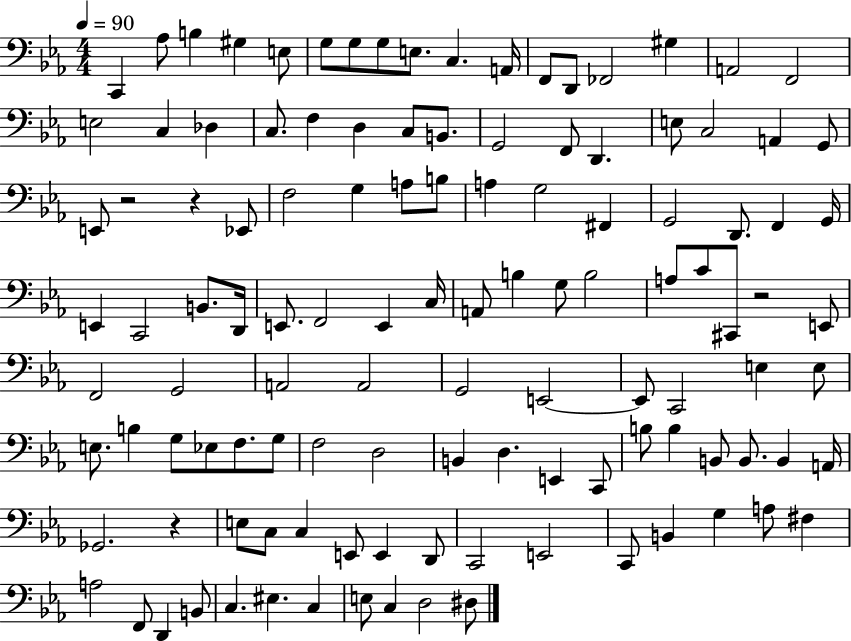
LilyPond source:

{
  \clef bass
  \numericTimeSignature
  \time 4/4
  \key ees \major
  \tempo 4 = 90
  c,4 aes8 b4 gis4 e8 | g8 g8 g8 e8. c4. a,16 | f,8 d,8 fes,2 gis4 | a,2 f,2 | \break e2 c4 des4 | c8. f4 d4 c8 b,8. | g,2 f,8 d,4. | e8 c2 a,4 g,8 | \break e,8 r2 r4 ees,8 | f2 g4 a8 b8 | a4 g2 fis,4 | g,2 d,8. f,4 g,16 | \break e,4 c,2 b,8. d,16 | e,8. f,2 e,4 c16 | a,8 b4 g8 b2 | a8 c'8 cis,8 r2 e,8 | \break f,2 g,2 | a,2 a,2 | g,2 e,2~ | e,8 c,2 e4 e8 | \break e8. b4 g8 ees8 f8. g8 | f2 d2 | b,4 d4. e,4 c,8 | b8 b4 b,8 b,8. b,4 a,16 | \break ges,2. r4 | e8 c8 c4 e,8 e,4 d,8 | c,2 e,2 | c,8 b,4 g4 a8 fis4 | \break a2 f,8 d,4 b,8 | c4. eis4. c4 | e8 c4 d2 dis8 | \bar "|."
}